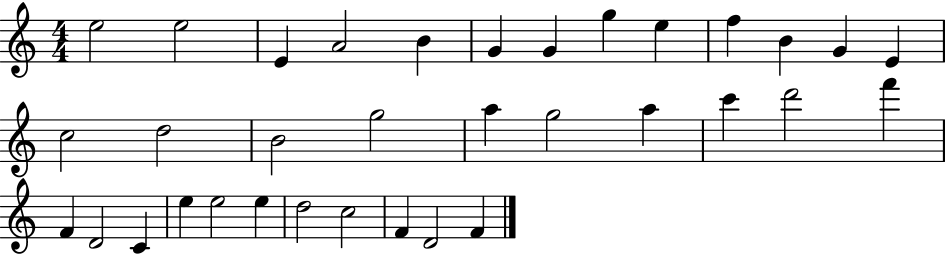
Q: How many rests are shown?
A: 0